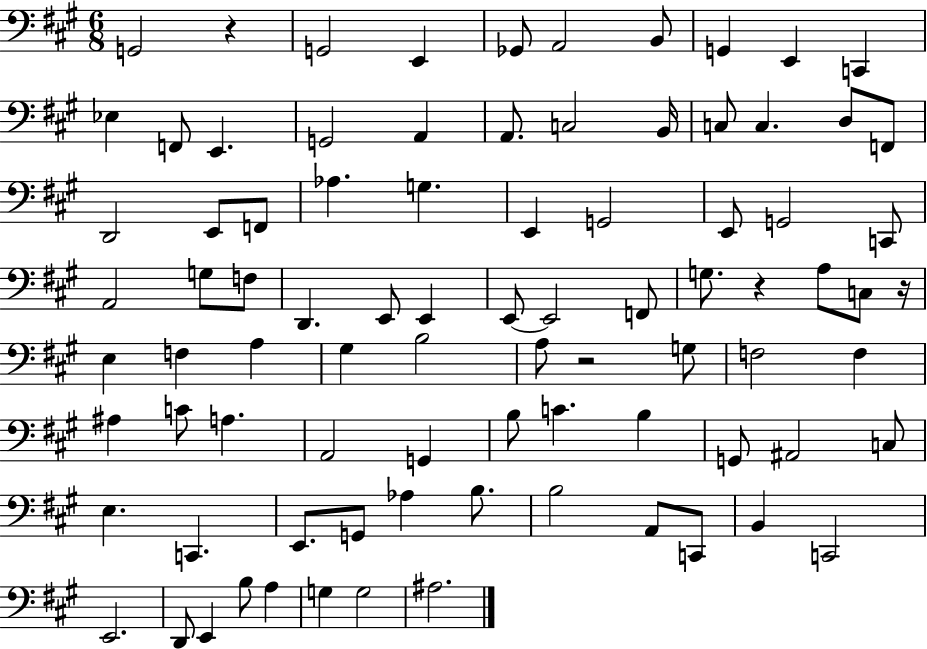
X:1
T:
M:6/8
L:1/8
K:A clef=bass
=G,,4 z2 | =G,,4 E,,2 | _G,, A,,4 B,, | =G,,2 E,,2 =C,,2 |
_E,2 =F,, =E,,3 | =G,,4 A,,2 | A,,3/2 =C,4 B,,/2 | =C, =C,3 D, =F,, |
D,,4 E,, =F,, | _A,3 =G,3 | E,,2 =G,,4 | E,, =G,,4 =C,, |
A,,4 =G, =F, | D,,3 E,, E,,2 | E,,- E,,4 =F,, | =G,3/2 z2 A, =C, z/2 |
E,2 =F,2 A,2 | G,2 B,4 | A, z4 =G, | =F,4 =F,2 |
^A,2 =C =A,3 | A,,4 =G,,2 | B, =C3 B,2 | =G,, ^A,,4 =C, |
E,3 =C,,3 | E,,3/2 =G,, _A,2 B,3/2 | B,4 A,, =C,, | B,,2 =C,,4 |
E,,6 | D,, E,,2 B, A,2 | =G,2 =G,4 | ^A,6 |]